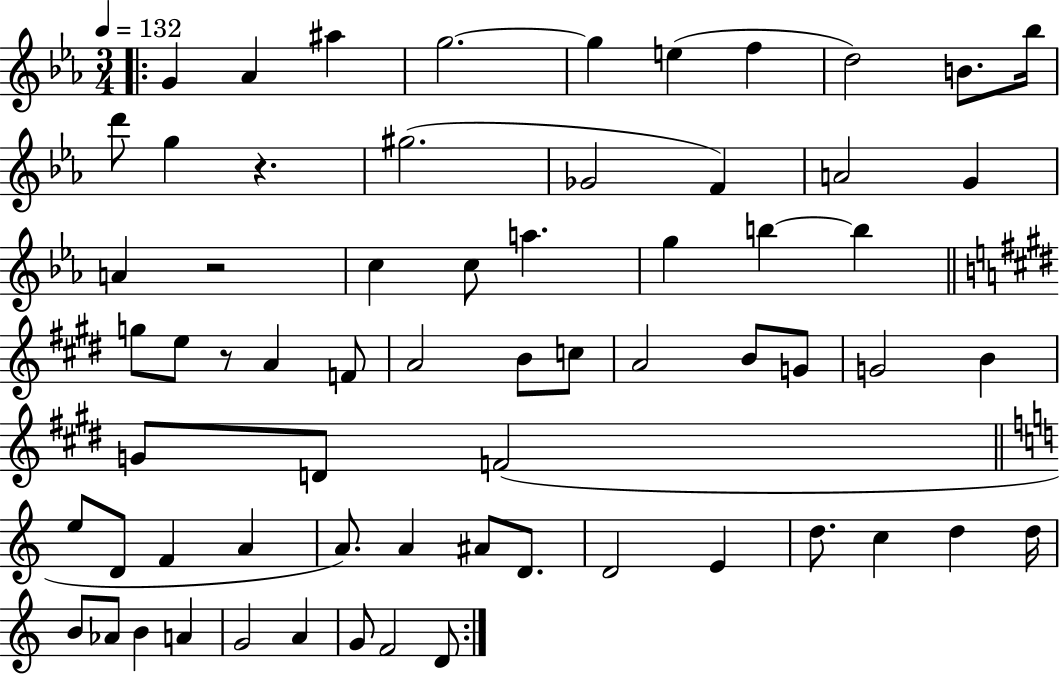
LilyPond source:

{
  \clef treble
  \numericTimeSignature
  \time 3/4
  \key ees \major
  \tempo 4 = 132
  \repeat volta 2 { \bar ".|:" g'4 aes'4 ais''4 | g''2.~ | g''4 e''4( f''4 | d''2) b'8. bes''16 | \break d'''8 g''4 r4. | gis''2.( | ges'2 f'4) | a'2 g'4 | \break a'4 r2 | c''4 c''8 a''4. | g''4 b''4~ b''4 | \bar "||" \break \key e \major g''8 e''8 r8 a'4 f'8 | a'2 b'8 c''8 | a'2 b'8 g'8 | g'2 b'4 | \break g'8 d'8 f'2( | \bar "||" \break \key a \minor e''8 d'8 f'4 a'4 | a'8.) a'4 ais'8 d'8. | d'2 e'4 | d''8. c''4 d''4 d''16 | \break b'8 aes'8 b'4 a'4 | g'2 a'4 | g'8 f'2 d'8 | }
}